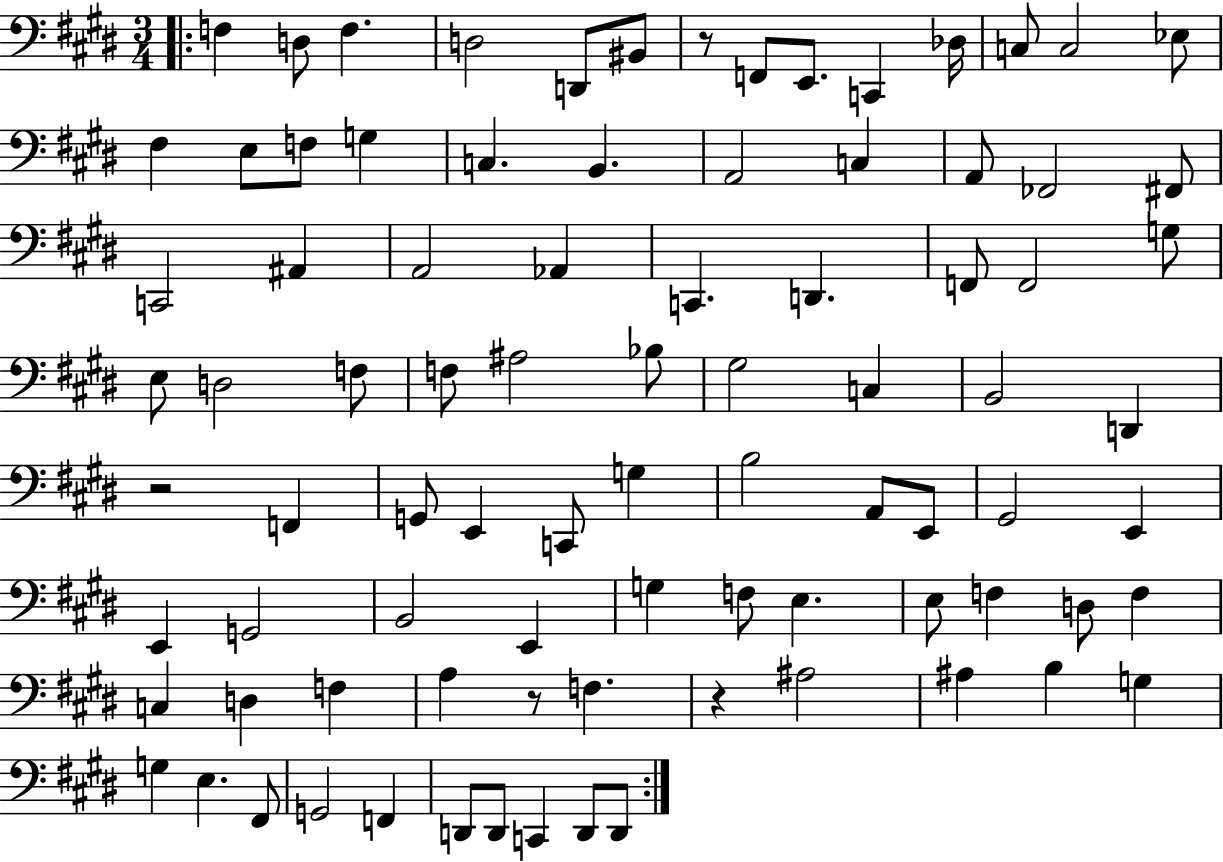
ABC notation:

X:1
T:
M:3/4
L:1/8
K:E clef=bass
|: =F,2 =D, =F,3 | =D,4 =D,, ^B,, | z =F,, E,,3/2 =C,,2 _D,/2 | =C, =C,4 _E, |
F,2 E, =F, =G,2 | =C,3 B,,3 | A,,4 =C,2 | A,, _F,,4 ^F,, |
=C,,4 ^A,,2 | A,,4 _A,,2 | =C,,3 =D,,3 | =F,, =F,,4 =G, |
E, =D,4 =F, | =F, ^A,4 _B, | G,4 =C,2 | B,,4 =D,,2 |
z4 =F,,2 | =G,, E,,2 =C,, =G,2 | B,4 A,, E,, | G,,4 E,,2 |
E,,2 =G,,4 | B,,4 E,,2 | =G,2 =F, E,3 | E, =F,2 =D, =F,2 |
=C,2 =D,2 =F,2 | A,2 z =F,3 | z2 ^A,4 | ^A,2 B,2 =G,2 |
=G,2 E,3 F,, | =G,,4 =F,,2 | =D,, =D,, =C,,2 =D,, =D,, :|